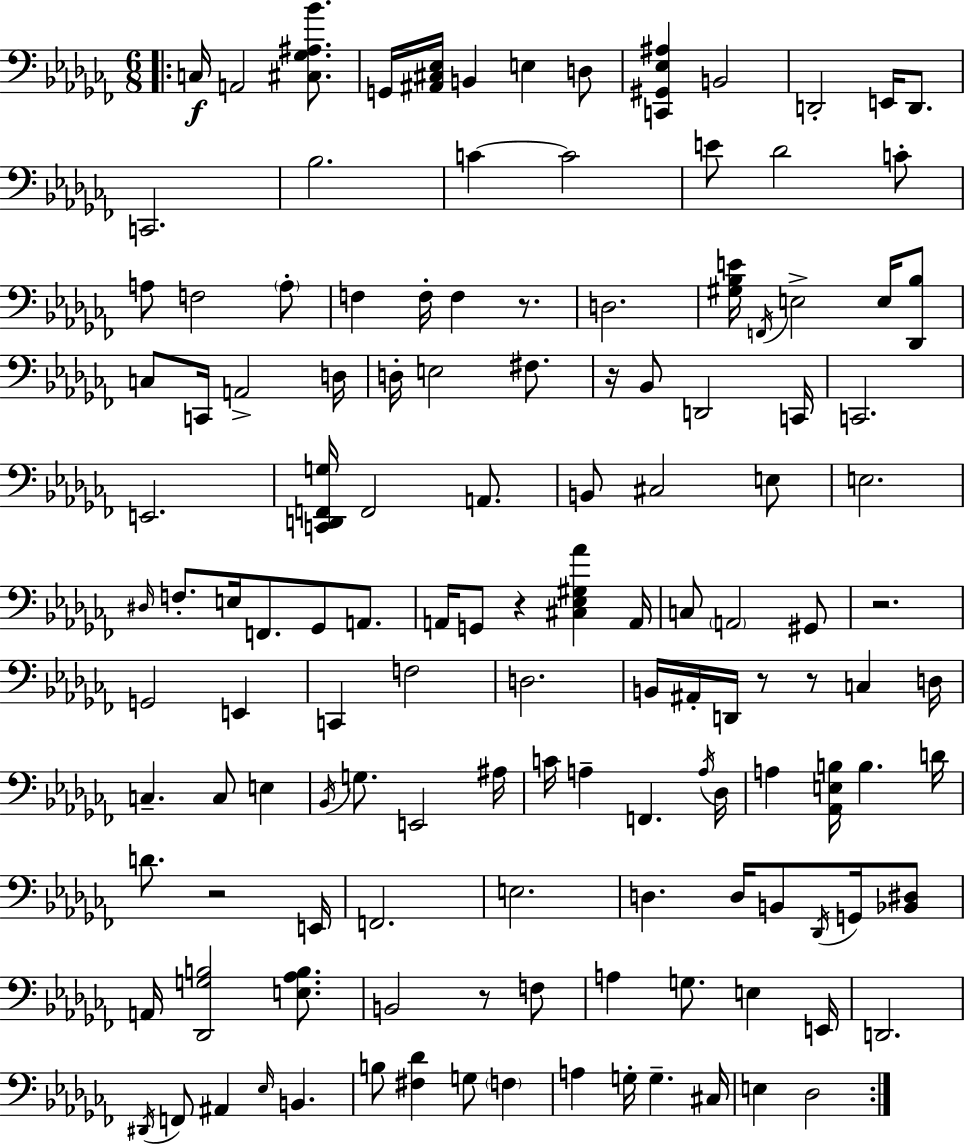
{
  \clef bass
  \numericTimeSignature
  \time 6/8
  \key aes \minor
  \repeat volta 2 { \bar ".|:" c16\f a,2 <cis ges ais bes'>8. | g,16 <ais, cis ees>16 b,4 e4 d8 | <c, gis, ees ais>4 b,2 | d,2-. e,16 d,8. | \break c,2. | bes2. | c'4~ c'2 | e'8 des'2 c'8-. | \break a8 f2 \parenthesize a8-. | f4 f16-. f4 r8. | d2. | <gis bes e'>16 \acciaccatura { f,16 } e2-> e16 <des, bes>8 | \break c8 c,16 a,2-> d16 | d16-. e2 fis8. | r16 bes,8 d,2 c,16 | c,2. | \break e,2. | <c, d, f, g>16 f,2 a,8. | b,8 cis2 e8 | e2. | \break \grace { dis16 } f8.-. e16 f,8. ges,8 a,8. | a,16 g,8 r4 <cis ees gis aes'>4 a,16 | c8 \parenthesize a,2 gis,8 | r2. | \break g,2 e,4 | c,4 f2 | d2. | b,16 ais,16-. d,16 r8 r8 c4 d16 | \break c4.-- c8 e4 | \acciaccatura { bes,16 } g8. e,2 ais16 | c'16 a4-- f,4. \acciaccatura { a16 } des16 | a4 <aes, e b>16 b4. d'16 | \break d'8. r2 e,16 | f,2. | e2. | d4. d16 b,8 \acciaccatura { des,16 } g,16 <bes, dis>8 | \break a,16 <des, g b>2 <e aes b>8. | b,2 r8 f8 | a4 g8. e4 e,16 | d,2. | \break \acciaccatura { dis,16 } f,8 ais,4 \grace { ees16 } b,4. | b8 <fis des'>4 g8 \parenthesize f4 | a4 g16-. g4.-- cis16 | e4 des2 | \break }
}